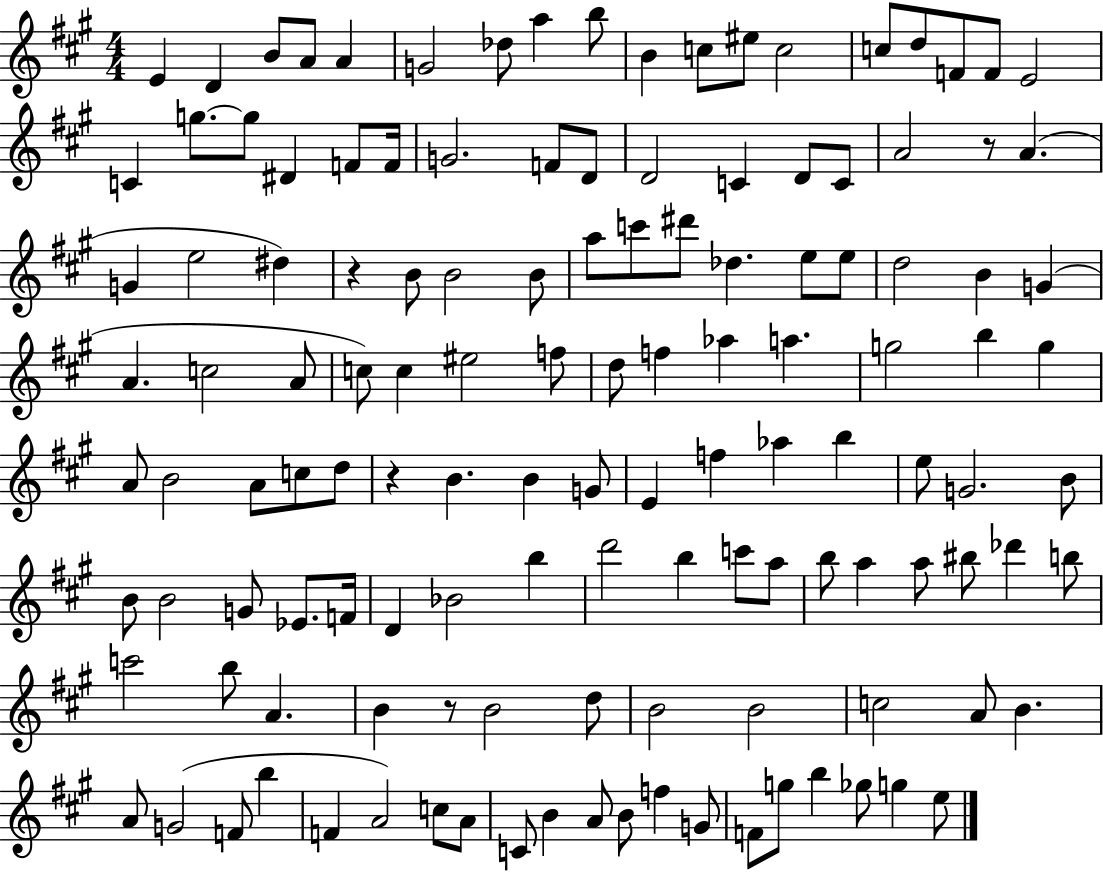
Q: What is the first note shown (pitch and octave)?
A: E4